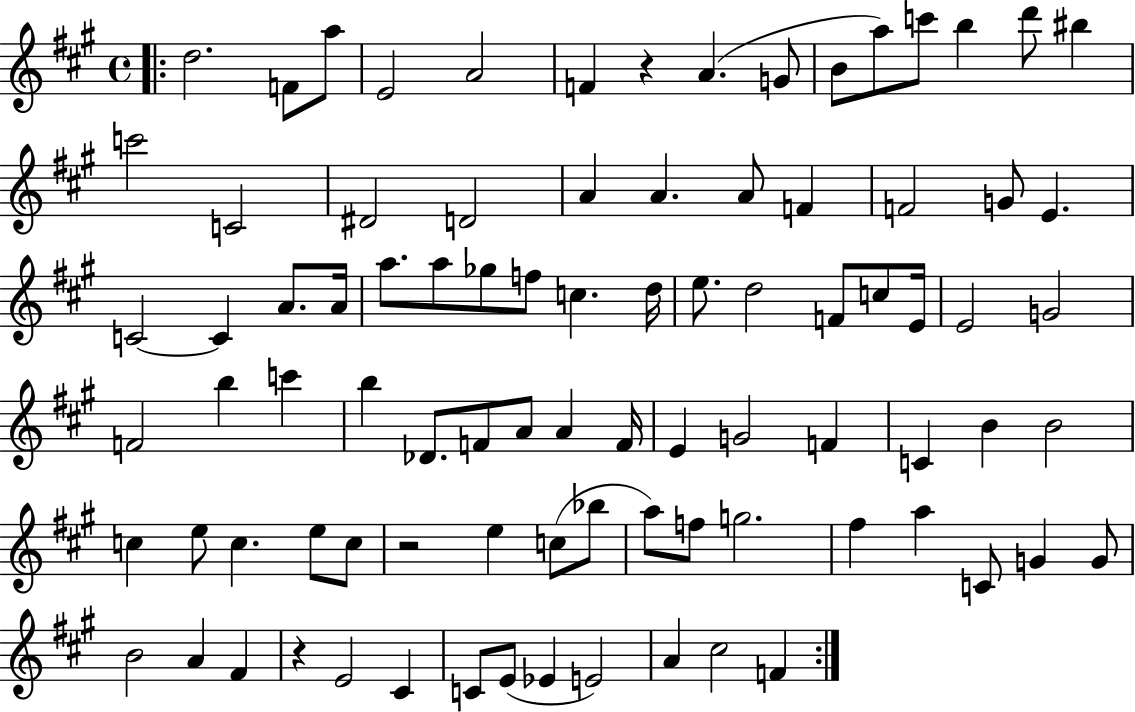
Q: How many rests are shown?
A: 3